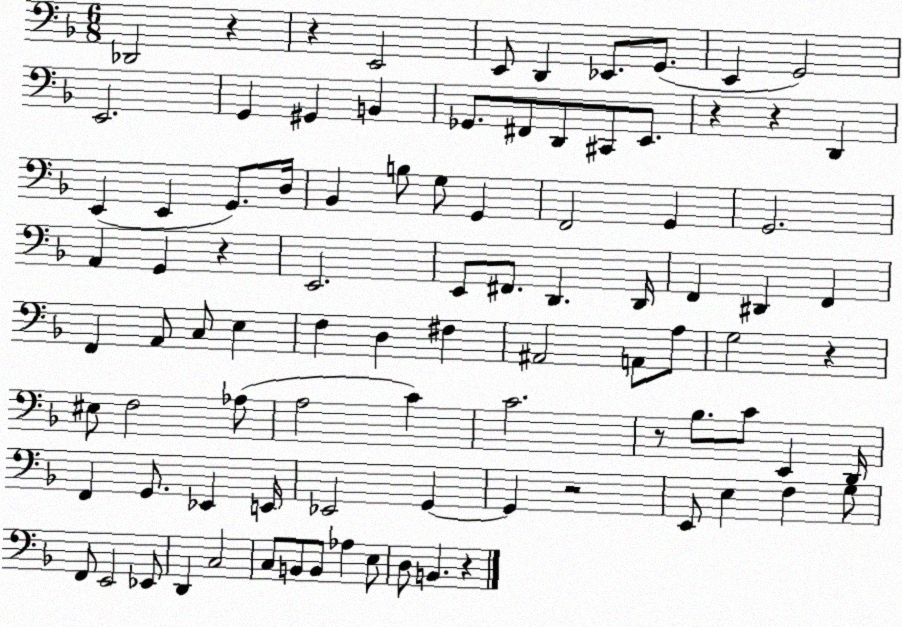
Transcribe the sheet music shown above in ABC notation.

X:1
T:
M:6/8
L:1/8
K:F clef=bass
_D,,4 z2 | z2 E,,4 | E,, D,,2 _E,,3/2 (G,,3/2 | E,,2 G,,4) |
E,,6 | G,,2 ^G,,2 =B,,2 | _G,,3/2 ^F,, D,, ^C,, E,,3/2 | z2 z2 D,,2 |
(E,,2 E,,2 G,,3/2) D,/2 | B,,2 =B, G, G,,2 | F,,4 G,,2 | G,,6 |
A,,2 G,,2 z2 | E,,6 | E,, ^F,,3/2 D,,3 D,,/2 | F,,2 ^D,,2 F,,2 |
F,,2 A,, C, E,2 | F,2 D,2 ^F,2 | ^A,,4 =A,, =A, | G,4 z2 |
^E, F,4 (_A, | A,4 C2) | C6 | z B,3/2 C E,,2 D,,/2 |
F,,2 G,,3/2 _E,,2 =E,,/2 | _E,,4 G,,2- | G,,2 z4 | E,, E,2 F,2 G, |
F,, E,,4 _E,, | D,,2 C,4 | C, =B,, =B,, _A,2 E, | D, =B,,3 z2 |]